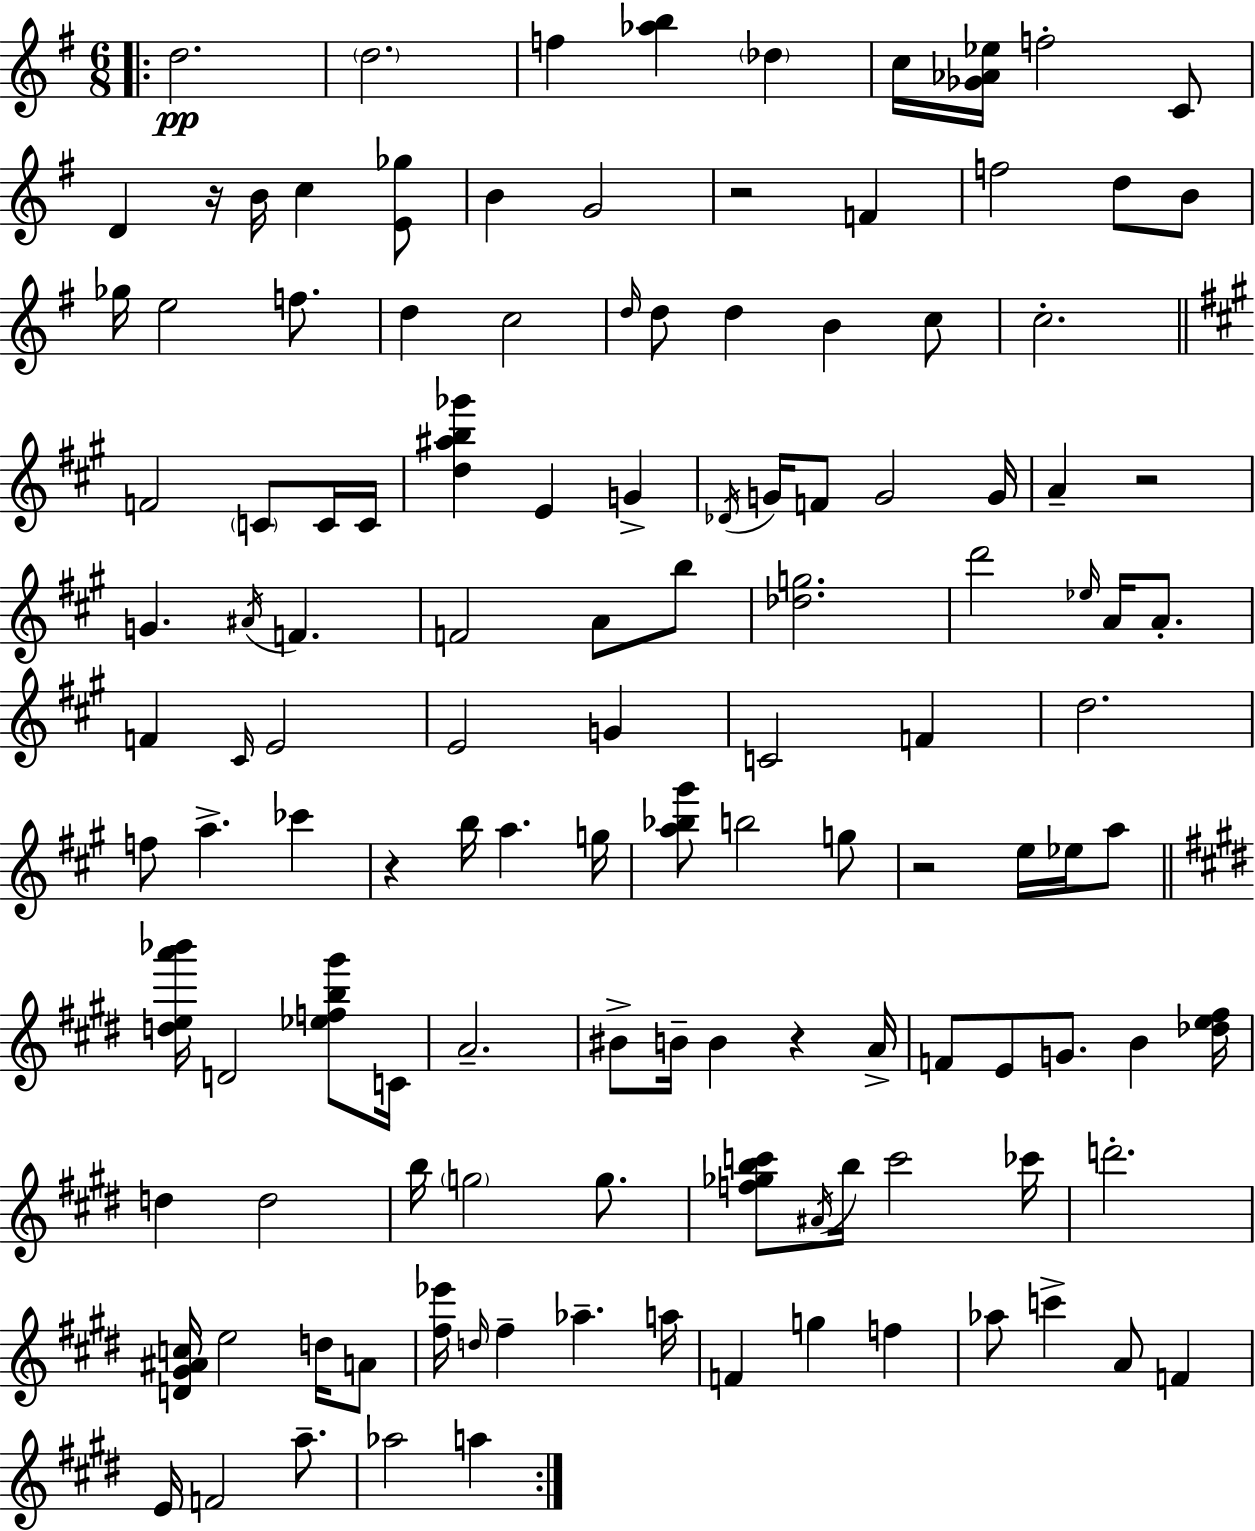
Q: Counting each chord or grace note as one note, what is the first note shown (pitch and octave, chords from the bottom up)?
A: D5